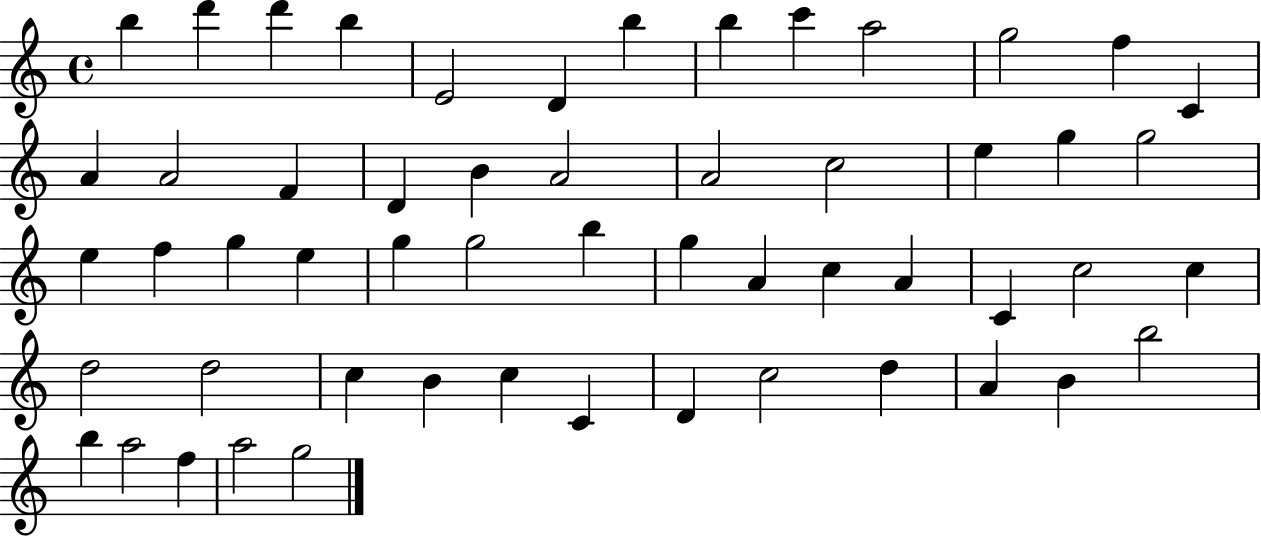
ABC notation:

X:1
T:
M:C
L:1/8
K:C
b2 d'2 d'2 b2 | E4 D2 b2 | b2 c'2 a4 | g4 f2 C2 |
A2 A4 F2 | D2 B2 A4 | A4 c4 | e2 g2 g4 |
e2 f2 g2 e2 | g2 g4 b2 | g2 A2 c2 A2 | C2 c4 c2 |
d4 d4 | c2 B2 c2 C2 | D2 c4 d2 | A2 B2 b4 |
b2 a4 f2 | a4 g4 |]